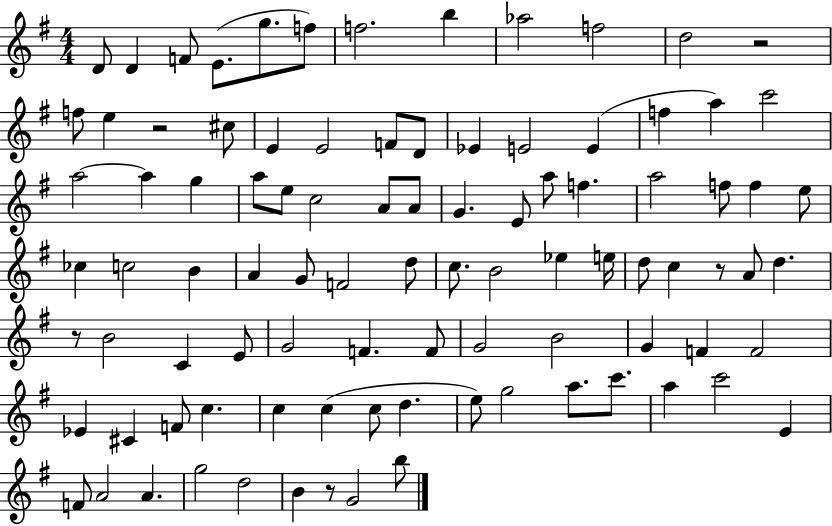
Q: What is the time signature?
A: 4/4